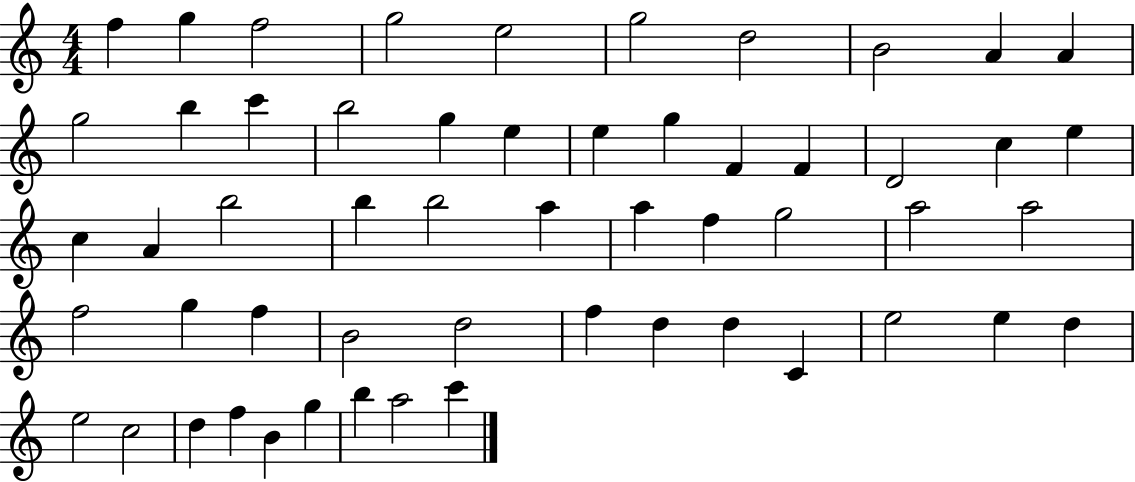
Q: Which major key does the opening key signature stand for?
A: C major